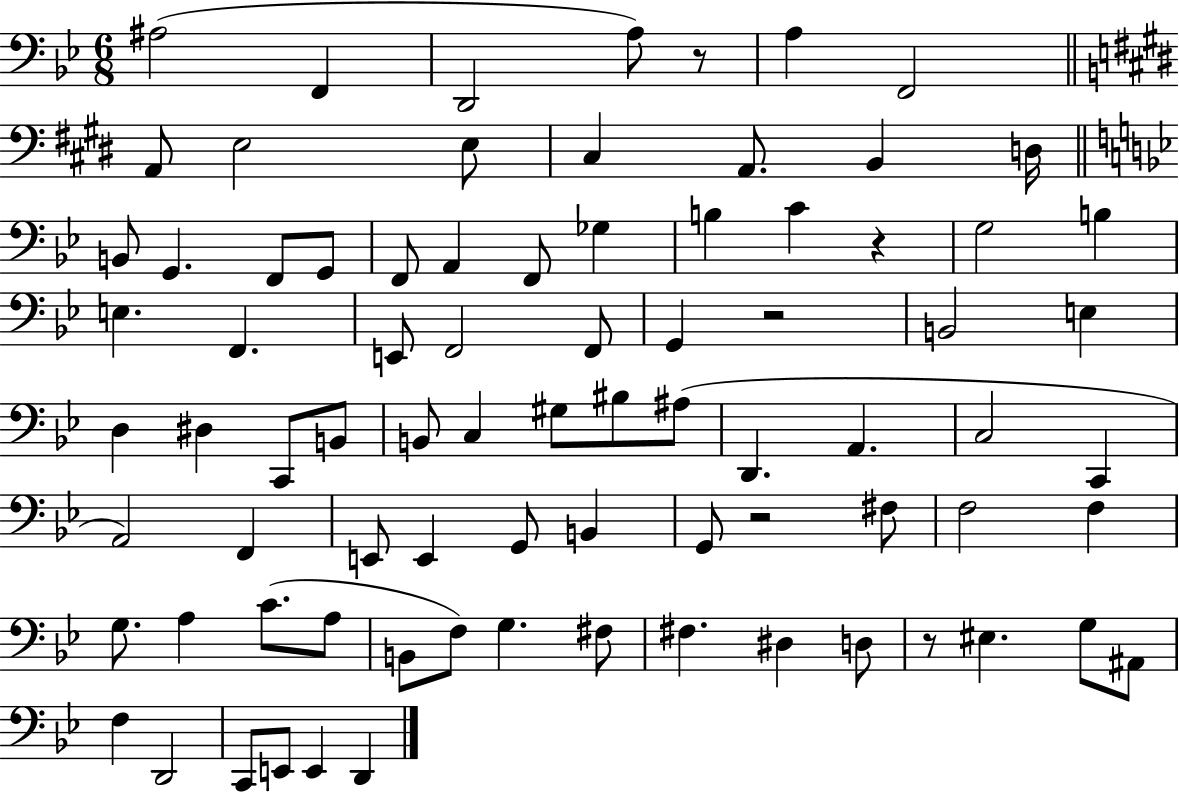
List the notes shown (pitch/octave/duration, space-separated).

A#3/h F2/q D2/h A3/e R/e A3/q F2/h A2/e E3/h E3/e C#3/q A2/e. B2/q D3/s B2/e G2/q. F2/e G2/e F2/e A2/q F2/e Gb3/q B3/q C4/q R/q G3/h B3/q E3/q. F2/q. E2/e F2/h F2/e G2/q R/h B2/h E3/q D3/q D#3/q C2/e B2/e B2/e C3/q G#3/e B#3/e A#3/e D2/q. A2/q. C3/h C2/q A2/h F2/q E2/e E2/q G2/e B2/q G2/e R/h F#3/e F3/h F3/q G3/e. A3/q C4/e. A3/e B2/e F3/e G3/q. F#3/e F#3/q. D#3/q D3/e R/e E#3/q. G3/e A#2/e F3/q D2/h C2/e E2/e E2/q D2/q